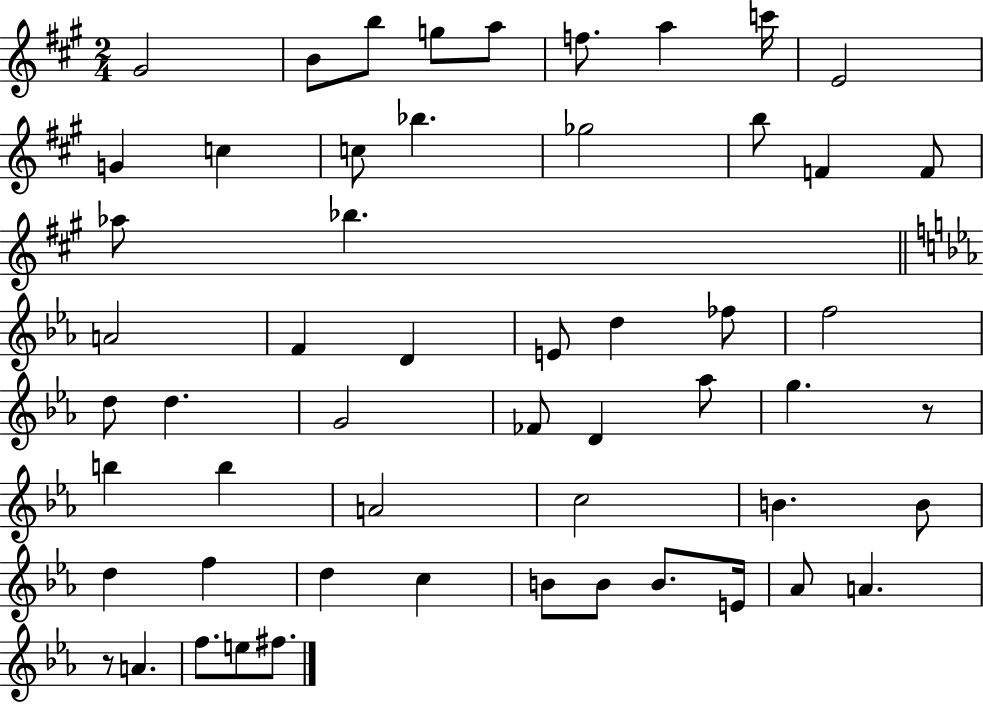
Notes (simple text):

G#4/h B4/e B5/e G5/e A5/e F5/e. A5/q C6/s E4/h G4/q C5/q C5/e Bb5/q. Gb5/h B5/e F4/q F4/e Ab5/e Bb5/q. A4/h F4/q D4/q E4/e D5/q Fb5/e F5/h D5/e D5/q. G4/h Fb4/e D4/q Ab5/e G5/q. R/e B5/q B5/q A4/h C5/h B4/q. B4/e D5/q F5/q D5/q C5/q B4/e B4/e B4/e. E4/s Ab4/e A4/q. R/e A4/q. F5/e. E5/e F#5/e.